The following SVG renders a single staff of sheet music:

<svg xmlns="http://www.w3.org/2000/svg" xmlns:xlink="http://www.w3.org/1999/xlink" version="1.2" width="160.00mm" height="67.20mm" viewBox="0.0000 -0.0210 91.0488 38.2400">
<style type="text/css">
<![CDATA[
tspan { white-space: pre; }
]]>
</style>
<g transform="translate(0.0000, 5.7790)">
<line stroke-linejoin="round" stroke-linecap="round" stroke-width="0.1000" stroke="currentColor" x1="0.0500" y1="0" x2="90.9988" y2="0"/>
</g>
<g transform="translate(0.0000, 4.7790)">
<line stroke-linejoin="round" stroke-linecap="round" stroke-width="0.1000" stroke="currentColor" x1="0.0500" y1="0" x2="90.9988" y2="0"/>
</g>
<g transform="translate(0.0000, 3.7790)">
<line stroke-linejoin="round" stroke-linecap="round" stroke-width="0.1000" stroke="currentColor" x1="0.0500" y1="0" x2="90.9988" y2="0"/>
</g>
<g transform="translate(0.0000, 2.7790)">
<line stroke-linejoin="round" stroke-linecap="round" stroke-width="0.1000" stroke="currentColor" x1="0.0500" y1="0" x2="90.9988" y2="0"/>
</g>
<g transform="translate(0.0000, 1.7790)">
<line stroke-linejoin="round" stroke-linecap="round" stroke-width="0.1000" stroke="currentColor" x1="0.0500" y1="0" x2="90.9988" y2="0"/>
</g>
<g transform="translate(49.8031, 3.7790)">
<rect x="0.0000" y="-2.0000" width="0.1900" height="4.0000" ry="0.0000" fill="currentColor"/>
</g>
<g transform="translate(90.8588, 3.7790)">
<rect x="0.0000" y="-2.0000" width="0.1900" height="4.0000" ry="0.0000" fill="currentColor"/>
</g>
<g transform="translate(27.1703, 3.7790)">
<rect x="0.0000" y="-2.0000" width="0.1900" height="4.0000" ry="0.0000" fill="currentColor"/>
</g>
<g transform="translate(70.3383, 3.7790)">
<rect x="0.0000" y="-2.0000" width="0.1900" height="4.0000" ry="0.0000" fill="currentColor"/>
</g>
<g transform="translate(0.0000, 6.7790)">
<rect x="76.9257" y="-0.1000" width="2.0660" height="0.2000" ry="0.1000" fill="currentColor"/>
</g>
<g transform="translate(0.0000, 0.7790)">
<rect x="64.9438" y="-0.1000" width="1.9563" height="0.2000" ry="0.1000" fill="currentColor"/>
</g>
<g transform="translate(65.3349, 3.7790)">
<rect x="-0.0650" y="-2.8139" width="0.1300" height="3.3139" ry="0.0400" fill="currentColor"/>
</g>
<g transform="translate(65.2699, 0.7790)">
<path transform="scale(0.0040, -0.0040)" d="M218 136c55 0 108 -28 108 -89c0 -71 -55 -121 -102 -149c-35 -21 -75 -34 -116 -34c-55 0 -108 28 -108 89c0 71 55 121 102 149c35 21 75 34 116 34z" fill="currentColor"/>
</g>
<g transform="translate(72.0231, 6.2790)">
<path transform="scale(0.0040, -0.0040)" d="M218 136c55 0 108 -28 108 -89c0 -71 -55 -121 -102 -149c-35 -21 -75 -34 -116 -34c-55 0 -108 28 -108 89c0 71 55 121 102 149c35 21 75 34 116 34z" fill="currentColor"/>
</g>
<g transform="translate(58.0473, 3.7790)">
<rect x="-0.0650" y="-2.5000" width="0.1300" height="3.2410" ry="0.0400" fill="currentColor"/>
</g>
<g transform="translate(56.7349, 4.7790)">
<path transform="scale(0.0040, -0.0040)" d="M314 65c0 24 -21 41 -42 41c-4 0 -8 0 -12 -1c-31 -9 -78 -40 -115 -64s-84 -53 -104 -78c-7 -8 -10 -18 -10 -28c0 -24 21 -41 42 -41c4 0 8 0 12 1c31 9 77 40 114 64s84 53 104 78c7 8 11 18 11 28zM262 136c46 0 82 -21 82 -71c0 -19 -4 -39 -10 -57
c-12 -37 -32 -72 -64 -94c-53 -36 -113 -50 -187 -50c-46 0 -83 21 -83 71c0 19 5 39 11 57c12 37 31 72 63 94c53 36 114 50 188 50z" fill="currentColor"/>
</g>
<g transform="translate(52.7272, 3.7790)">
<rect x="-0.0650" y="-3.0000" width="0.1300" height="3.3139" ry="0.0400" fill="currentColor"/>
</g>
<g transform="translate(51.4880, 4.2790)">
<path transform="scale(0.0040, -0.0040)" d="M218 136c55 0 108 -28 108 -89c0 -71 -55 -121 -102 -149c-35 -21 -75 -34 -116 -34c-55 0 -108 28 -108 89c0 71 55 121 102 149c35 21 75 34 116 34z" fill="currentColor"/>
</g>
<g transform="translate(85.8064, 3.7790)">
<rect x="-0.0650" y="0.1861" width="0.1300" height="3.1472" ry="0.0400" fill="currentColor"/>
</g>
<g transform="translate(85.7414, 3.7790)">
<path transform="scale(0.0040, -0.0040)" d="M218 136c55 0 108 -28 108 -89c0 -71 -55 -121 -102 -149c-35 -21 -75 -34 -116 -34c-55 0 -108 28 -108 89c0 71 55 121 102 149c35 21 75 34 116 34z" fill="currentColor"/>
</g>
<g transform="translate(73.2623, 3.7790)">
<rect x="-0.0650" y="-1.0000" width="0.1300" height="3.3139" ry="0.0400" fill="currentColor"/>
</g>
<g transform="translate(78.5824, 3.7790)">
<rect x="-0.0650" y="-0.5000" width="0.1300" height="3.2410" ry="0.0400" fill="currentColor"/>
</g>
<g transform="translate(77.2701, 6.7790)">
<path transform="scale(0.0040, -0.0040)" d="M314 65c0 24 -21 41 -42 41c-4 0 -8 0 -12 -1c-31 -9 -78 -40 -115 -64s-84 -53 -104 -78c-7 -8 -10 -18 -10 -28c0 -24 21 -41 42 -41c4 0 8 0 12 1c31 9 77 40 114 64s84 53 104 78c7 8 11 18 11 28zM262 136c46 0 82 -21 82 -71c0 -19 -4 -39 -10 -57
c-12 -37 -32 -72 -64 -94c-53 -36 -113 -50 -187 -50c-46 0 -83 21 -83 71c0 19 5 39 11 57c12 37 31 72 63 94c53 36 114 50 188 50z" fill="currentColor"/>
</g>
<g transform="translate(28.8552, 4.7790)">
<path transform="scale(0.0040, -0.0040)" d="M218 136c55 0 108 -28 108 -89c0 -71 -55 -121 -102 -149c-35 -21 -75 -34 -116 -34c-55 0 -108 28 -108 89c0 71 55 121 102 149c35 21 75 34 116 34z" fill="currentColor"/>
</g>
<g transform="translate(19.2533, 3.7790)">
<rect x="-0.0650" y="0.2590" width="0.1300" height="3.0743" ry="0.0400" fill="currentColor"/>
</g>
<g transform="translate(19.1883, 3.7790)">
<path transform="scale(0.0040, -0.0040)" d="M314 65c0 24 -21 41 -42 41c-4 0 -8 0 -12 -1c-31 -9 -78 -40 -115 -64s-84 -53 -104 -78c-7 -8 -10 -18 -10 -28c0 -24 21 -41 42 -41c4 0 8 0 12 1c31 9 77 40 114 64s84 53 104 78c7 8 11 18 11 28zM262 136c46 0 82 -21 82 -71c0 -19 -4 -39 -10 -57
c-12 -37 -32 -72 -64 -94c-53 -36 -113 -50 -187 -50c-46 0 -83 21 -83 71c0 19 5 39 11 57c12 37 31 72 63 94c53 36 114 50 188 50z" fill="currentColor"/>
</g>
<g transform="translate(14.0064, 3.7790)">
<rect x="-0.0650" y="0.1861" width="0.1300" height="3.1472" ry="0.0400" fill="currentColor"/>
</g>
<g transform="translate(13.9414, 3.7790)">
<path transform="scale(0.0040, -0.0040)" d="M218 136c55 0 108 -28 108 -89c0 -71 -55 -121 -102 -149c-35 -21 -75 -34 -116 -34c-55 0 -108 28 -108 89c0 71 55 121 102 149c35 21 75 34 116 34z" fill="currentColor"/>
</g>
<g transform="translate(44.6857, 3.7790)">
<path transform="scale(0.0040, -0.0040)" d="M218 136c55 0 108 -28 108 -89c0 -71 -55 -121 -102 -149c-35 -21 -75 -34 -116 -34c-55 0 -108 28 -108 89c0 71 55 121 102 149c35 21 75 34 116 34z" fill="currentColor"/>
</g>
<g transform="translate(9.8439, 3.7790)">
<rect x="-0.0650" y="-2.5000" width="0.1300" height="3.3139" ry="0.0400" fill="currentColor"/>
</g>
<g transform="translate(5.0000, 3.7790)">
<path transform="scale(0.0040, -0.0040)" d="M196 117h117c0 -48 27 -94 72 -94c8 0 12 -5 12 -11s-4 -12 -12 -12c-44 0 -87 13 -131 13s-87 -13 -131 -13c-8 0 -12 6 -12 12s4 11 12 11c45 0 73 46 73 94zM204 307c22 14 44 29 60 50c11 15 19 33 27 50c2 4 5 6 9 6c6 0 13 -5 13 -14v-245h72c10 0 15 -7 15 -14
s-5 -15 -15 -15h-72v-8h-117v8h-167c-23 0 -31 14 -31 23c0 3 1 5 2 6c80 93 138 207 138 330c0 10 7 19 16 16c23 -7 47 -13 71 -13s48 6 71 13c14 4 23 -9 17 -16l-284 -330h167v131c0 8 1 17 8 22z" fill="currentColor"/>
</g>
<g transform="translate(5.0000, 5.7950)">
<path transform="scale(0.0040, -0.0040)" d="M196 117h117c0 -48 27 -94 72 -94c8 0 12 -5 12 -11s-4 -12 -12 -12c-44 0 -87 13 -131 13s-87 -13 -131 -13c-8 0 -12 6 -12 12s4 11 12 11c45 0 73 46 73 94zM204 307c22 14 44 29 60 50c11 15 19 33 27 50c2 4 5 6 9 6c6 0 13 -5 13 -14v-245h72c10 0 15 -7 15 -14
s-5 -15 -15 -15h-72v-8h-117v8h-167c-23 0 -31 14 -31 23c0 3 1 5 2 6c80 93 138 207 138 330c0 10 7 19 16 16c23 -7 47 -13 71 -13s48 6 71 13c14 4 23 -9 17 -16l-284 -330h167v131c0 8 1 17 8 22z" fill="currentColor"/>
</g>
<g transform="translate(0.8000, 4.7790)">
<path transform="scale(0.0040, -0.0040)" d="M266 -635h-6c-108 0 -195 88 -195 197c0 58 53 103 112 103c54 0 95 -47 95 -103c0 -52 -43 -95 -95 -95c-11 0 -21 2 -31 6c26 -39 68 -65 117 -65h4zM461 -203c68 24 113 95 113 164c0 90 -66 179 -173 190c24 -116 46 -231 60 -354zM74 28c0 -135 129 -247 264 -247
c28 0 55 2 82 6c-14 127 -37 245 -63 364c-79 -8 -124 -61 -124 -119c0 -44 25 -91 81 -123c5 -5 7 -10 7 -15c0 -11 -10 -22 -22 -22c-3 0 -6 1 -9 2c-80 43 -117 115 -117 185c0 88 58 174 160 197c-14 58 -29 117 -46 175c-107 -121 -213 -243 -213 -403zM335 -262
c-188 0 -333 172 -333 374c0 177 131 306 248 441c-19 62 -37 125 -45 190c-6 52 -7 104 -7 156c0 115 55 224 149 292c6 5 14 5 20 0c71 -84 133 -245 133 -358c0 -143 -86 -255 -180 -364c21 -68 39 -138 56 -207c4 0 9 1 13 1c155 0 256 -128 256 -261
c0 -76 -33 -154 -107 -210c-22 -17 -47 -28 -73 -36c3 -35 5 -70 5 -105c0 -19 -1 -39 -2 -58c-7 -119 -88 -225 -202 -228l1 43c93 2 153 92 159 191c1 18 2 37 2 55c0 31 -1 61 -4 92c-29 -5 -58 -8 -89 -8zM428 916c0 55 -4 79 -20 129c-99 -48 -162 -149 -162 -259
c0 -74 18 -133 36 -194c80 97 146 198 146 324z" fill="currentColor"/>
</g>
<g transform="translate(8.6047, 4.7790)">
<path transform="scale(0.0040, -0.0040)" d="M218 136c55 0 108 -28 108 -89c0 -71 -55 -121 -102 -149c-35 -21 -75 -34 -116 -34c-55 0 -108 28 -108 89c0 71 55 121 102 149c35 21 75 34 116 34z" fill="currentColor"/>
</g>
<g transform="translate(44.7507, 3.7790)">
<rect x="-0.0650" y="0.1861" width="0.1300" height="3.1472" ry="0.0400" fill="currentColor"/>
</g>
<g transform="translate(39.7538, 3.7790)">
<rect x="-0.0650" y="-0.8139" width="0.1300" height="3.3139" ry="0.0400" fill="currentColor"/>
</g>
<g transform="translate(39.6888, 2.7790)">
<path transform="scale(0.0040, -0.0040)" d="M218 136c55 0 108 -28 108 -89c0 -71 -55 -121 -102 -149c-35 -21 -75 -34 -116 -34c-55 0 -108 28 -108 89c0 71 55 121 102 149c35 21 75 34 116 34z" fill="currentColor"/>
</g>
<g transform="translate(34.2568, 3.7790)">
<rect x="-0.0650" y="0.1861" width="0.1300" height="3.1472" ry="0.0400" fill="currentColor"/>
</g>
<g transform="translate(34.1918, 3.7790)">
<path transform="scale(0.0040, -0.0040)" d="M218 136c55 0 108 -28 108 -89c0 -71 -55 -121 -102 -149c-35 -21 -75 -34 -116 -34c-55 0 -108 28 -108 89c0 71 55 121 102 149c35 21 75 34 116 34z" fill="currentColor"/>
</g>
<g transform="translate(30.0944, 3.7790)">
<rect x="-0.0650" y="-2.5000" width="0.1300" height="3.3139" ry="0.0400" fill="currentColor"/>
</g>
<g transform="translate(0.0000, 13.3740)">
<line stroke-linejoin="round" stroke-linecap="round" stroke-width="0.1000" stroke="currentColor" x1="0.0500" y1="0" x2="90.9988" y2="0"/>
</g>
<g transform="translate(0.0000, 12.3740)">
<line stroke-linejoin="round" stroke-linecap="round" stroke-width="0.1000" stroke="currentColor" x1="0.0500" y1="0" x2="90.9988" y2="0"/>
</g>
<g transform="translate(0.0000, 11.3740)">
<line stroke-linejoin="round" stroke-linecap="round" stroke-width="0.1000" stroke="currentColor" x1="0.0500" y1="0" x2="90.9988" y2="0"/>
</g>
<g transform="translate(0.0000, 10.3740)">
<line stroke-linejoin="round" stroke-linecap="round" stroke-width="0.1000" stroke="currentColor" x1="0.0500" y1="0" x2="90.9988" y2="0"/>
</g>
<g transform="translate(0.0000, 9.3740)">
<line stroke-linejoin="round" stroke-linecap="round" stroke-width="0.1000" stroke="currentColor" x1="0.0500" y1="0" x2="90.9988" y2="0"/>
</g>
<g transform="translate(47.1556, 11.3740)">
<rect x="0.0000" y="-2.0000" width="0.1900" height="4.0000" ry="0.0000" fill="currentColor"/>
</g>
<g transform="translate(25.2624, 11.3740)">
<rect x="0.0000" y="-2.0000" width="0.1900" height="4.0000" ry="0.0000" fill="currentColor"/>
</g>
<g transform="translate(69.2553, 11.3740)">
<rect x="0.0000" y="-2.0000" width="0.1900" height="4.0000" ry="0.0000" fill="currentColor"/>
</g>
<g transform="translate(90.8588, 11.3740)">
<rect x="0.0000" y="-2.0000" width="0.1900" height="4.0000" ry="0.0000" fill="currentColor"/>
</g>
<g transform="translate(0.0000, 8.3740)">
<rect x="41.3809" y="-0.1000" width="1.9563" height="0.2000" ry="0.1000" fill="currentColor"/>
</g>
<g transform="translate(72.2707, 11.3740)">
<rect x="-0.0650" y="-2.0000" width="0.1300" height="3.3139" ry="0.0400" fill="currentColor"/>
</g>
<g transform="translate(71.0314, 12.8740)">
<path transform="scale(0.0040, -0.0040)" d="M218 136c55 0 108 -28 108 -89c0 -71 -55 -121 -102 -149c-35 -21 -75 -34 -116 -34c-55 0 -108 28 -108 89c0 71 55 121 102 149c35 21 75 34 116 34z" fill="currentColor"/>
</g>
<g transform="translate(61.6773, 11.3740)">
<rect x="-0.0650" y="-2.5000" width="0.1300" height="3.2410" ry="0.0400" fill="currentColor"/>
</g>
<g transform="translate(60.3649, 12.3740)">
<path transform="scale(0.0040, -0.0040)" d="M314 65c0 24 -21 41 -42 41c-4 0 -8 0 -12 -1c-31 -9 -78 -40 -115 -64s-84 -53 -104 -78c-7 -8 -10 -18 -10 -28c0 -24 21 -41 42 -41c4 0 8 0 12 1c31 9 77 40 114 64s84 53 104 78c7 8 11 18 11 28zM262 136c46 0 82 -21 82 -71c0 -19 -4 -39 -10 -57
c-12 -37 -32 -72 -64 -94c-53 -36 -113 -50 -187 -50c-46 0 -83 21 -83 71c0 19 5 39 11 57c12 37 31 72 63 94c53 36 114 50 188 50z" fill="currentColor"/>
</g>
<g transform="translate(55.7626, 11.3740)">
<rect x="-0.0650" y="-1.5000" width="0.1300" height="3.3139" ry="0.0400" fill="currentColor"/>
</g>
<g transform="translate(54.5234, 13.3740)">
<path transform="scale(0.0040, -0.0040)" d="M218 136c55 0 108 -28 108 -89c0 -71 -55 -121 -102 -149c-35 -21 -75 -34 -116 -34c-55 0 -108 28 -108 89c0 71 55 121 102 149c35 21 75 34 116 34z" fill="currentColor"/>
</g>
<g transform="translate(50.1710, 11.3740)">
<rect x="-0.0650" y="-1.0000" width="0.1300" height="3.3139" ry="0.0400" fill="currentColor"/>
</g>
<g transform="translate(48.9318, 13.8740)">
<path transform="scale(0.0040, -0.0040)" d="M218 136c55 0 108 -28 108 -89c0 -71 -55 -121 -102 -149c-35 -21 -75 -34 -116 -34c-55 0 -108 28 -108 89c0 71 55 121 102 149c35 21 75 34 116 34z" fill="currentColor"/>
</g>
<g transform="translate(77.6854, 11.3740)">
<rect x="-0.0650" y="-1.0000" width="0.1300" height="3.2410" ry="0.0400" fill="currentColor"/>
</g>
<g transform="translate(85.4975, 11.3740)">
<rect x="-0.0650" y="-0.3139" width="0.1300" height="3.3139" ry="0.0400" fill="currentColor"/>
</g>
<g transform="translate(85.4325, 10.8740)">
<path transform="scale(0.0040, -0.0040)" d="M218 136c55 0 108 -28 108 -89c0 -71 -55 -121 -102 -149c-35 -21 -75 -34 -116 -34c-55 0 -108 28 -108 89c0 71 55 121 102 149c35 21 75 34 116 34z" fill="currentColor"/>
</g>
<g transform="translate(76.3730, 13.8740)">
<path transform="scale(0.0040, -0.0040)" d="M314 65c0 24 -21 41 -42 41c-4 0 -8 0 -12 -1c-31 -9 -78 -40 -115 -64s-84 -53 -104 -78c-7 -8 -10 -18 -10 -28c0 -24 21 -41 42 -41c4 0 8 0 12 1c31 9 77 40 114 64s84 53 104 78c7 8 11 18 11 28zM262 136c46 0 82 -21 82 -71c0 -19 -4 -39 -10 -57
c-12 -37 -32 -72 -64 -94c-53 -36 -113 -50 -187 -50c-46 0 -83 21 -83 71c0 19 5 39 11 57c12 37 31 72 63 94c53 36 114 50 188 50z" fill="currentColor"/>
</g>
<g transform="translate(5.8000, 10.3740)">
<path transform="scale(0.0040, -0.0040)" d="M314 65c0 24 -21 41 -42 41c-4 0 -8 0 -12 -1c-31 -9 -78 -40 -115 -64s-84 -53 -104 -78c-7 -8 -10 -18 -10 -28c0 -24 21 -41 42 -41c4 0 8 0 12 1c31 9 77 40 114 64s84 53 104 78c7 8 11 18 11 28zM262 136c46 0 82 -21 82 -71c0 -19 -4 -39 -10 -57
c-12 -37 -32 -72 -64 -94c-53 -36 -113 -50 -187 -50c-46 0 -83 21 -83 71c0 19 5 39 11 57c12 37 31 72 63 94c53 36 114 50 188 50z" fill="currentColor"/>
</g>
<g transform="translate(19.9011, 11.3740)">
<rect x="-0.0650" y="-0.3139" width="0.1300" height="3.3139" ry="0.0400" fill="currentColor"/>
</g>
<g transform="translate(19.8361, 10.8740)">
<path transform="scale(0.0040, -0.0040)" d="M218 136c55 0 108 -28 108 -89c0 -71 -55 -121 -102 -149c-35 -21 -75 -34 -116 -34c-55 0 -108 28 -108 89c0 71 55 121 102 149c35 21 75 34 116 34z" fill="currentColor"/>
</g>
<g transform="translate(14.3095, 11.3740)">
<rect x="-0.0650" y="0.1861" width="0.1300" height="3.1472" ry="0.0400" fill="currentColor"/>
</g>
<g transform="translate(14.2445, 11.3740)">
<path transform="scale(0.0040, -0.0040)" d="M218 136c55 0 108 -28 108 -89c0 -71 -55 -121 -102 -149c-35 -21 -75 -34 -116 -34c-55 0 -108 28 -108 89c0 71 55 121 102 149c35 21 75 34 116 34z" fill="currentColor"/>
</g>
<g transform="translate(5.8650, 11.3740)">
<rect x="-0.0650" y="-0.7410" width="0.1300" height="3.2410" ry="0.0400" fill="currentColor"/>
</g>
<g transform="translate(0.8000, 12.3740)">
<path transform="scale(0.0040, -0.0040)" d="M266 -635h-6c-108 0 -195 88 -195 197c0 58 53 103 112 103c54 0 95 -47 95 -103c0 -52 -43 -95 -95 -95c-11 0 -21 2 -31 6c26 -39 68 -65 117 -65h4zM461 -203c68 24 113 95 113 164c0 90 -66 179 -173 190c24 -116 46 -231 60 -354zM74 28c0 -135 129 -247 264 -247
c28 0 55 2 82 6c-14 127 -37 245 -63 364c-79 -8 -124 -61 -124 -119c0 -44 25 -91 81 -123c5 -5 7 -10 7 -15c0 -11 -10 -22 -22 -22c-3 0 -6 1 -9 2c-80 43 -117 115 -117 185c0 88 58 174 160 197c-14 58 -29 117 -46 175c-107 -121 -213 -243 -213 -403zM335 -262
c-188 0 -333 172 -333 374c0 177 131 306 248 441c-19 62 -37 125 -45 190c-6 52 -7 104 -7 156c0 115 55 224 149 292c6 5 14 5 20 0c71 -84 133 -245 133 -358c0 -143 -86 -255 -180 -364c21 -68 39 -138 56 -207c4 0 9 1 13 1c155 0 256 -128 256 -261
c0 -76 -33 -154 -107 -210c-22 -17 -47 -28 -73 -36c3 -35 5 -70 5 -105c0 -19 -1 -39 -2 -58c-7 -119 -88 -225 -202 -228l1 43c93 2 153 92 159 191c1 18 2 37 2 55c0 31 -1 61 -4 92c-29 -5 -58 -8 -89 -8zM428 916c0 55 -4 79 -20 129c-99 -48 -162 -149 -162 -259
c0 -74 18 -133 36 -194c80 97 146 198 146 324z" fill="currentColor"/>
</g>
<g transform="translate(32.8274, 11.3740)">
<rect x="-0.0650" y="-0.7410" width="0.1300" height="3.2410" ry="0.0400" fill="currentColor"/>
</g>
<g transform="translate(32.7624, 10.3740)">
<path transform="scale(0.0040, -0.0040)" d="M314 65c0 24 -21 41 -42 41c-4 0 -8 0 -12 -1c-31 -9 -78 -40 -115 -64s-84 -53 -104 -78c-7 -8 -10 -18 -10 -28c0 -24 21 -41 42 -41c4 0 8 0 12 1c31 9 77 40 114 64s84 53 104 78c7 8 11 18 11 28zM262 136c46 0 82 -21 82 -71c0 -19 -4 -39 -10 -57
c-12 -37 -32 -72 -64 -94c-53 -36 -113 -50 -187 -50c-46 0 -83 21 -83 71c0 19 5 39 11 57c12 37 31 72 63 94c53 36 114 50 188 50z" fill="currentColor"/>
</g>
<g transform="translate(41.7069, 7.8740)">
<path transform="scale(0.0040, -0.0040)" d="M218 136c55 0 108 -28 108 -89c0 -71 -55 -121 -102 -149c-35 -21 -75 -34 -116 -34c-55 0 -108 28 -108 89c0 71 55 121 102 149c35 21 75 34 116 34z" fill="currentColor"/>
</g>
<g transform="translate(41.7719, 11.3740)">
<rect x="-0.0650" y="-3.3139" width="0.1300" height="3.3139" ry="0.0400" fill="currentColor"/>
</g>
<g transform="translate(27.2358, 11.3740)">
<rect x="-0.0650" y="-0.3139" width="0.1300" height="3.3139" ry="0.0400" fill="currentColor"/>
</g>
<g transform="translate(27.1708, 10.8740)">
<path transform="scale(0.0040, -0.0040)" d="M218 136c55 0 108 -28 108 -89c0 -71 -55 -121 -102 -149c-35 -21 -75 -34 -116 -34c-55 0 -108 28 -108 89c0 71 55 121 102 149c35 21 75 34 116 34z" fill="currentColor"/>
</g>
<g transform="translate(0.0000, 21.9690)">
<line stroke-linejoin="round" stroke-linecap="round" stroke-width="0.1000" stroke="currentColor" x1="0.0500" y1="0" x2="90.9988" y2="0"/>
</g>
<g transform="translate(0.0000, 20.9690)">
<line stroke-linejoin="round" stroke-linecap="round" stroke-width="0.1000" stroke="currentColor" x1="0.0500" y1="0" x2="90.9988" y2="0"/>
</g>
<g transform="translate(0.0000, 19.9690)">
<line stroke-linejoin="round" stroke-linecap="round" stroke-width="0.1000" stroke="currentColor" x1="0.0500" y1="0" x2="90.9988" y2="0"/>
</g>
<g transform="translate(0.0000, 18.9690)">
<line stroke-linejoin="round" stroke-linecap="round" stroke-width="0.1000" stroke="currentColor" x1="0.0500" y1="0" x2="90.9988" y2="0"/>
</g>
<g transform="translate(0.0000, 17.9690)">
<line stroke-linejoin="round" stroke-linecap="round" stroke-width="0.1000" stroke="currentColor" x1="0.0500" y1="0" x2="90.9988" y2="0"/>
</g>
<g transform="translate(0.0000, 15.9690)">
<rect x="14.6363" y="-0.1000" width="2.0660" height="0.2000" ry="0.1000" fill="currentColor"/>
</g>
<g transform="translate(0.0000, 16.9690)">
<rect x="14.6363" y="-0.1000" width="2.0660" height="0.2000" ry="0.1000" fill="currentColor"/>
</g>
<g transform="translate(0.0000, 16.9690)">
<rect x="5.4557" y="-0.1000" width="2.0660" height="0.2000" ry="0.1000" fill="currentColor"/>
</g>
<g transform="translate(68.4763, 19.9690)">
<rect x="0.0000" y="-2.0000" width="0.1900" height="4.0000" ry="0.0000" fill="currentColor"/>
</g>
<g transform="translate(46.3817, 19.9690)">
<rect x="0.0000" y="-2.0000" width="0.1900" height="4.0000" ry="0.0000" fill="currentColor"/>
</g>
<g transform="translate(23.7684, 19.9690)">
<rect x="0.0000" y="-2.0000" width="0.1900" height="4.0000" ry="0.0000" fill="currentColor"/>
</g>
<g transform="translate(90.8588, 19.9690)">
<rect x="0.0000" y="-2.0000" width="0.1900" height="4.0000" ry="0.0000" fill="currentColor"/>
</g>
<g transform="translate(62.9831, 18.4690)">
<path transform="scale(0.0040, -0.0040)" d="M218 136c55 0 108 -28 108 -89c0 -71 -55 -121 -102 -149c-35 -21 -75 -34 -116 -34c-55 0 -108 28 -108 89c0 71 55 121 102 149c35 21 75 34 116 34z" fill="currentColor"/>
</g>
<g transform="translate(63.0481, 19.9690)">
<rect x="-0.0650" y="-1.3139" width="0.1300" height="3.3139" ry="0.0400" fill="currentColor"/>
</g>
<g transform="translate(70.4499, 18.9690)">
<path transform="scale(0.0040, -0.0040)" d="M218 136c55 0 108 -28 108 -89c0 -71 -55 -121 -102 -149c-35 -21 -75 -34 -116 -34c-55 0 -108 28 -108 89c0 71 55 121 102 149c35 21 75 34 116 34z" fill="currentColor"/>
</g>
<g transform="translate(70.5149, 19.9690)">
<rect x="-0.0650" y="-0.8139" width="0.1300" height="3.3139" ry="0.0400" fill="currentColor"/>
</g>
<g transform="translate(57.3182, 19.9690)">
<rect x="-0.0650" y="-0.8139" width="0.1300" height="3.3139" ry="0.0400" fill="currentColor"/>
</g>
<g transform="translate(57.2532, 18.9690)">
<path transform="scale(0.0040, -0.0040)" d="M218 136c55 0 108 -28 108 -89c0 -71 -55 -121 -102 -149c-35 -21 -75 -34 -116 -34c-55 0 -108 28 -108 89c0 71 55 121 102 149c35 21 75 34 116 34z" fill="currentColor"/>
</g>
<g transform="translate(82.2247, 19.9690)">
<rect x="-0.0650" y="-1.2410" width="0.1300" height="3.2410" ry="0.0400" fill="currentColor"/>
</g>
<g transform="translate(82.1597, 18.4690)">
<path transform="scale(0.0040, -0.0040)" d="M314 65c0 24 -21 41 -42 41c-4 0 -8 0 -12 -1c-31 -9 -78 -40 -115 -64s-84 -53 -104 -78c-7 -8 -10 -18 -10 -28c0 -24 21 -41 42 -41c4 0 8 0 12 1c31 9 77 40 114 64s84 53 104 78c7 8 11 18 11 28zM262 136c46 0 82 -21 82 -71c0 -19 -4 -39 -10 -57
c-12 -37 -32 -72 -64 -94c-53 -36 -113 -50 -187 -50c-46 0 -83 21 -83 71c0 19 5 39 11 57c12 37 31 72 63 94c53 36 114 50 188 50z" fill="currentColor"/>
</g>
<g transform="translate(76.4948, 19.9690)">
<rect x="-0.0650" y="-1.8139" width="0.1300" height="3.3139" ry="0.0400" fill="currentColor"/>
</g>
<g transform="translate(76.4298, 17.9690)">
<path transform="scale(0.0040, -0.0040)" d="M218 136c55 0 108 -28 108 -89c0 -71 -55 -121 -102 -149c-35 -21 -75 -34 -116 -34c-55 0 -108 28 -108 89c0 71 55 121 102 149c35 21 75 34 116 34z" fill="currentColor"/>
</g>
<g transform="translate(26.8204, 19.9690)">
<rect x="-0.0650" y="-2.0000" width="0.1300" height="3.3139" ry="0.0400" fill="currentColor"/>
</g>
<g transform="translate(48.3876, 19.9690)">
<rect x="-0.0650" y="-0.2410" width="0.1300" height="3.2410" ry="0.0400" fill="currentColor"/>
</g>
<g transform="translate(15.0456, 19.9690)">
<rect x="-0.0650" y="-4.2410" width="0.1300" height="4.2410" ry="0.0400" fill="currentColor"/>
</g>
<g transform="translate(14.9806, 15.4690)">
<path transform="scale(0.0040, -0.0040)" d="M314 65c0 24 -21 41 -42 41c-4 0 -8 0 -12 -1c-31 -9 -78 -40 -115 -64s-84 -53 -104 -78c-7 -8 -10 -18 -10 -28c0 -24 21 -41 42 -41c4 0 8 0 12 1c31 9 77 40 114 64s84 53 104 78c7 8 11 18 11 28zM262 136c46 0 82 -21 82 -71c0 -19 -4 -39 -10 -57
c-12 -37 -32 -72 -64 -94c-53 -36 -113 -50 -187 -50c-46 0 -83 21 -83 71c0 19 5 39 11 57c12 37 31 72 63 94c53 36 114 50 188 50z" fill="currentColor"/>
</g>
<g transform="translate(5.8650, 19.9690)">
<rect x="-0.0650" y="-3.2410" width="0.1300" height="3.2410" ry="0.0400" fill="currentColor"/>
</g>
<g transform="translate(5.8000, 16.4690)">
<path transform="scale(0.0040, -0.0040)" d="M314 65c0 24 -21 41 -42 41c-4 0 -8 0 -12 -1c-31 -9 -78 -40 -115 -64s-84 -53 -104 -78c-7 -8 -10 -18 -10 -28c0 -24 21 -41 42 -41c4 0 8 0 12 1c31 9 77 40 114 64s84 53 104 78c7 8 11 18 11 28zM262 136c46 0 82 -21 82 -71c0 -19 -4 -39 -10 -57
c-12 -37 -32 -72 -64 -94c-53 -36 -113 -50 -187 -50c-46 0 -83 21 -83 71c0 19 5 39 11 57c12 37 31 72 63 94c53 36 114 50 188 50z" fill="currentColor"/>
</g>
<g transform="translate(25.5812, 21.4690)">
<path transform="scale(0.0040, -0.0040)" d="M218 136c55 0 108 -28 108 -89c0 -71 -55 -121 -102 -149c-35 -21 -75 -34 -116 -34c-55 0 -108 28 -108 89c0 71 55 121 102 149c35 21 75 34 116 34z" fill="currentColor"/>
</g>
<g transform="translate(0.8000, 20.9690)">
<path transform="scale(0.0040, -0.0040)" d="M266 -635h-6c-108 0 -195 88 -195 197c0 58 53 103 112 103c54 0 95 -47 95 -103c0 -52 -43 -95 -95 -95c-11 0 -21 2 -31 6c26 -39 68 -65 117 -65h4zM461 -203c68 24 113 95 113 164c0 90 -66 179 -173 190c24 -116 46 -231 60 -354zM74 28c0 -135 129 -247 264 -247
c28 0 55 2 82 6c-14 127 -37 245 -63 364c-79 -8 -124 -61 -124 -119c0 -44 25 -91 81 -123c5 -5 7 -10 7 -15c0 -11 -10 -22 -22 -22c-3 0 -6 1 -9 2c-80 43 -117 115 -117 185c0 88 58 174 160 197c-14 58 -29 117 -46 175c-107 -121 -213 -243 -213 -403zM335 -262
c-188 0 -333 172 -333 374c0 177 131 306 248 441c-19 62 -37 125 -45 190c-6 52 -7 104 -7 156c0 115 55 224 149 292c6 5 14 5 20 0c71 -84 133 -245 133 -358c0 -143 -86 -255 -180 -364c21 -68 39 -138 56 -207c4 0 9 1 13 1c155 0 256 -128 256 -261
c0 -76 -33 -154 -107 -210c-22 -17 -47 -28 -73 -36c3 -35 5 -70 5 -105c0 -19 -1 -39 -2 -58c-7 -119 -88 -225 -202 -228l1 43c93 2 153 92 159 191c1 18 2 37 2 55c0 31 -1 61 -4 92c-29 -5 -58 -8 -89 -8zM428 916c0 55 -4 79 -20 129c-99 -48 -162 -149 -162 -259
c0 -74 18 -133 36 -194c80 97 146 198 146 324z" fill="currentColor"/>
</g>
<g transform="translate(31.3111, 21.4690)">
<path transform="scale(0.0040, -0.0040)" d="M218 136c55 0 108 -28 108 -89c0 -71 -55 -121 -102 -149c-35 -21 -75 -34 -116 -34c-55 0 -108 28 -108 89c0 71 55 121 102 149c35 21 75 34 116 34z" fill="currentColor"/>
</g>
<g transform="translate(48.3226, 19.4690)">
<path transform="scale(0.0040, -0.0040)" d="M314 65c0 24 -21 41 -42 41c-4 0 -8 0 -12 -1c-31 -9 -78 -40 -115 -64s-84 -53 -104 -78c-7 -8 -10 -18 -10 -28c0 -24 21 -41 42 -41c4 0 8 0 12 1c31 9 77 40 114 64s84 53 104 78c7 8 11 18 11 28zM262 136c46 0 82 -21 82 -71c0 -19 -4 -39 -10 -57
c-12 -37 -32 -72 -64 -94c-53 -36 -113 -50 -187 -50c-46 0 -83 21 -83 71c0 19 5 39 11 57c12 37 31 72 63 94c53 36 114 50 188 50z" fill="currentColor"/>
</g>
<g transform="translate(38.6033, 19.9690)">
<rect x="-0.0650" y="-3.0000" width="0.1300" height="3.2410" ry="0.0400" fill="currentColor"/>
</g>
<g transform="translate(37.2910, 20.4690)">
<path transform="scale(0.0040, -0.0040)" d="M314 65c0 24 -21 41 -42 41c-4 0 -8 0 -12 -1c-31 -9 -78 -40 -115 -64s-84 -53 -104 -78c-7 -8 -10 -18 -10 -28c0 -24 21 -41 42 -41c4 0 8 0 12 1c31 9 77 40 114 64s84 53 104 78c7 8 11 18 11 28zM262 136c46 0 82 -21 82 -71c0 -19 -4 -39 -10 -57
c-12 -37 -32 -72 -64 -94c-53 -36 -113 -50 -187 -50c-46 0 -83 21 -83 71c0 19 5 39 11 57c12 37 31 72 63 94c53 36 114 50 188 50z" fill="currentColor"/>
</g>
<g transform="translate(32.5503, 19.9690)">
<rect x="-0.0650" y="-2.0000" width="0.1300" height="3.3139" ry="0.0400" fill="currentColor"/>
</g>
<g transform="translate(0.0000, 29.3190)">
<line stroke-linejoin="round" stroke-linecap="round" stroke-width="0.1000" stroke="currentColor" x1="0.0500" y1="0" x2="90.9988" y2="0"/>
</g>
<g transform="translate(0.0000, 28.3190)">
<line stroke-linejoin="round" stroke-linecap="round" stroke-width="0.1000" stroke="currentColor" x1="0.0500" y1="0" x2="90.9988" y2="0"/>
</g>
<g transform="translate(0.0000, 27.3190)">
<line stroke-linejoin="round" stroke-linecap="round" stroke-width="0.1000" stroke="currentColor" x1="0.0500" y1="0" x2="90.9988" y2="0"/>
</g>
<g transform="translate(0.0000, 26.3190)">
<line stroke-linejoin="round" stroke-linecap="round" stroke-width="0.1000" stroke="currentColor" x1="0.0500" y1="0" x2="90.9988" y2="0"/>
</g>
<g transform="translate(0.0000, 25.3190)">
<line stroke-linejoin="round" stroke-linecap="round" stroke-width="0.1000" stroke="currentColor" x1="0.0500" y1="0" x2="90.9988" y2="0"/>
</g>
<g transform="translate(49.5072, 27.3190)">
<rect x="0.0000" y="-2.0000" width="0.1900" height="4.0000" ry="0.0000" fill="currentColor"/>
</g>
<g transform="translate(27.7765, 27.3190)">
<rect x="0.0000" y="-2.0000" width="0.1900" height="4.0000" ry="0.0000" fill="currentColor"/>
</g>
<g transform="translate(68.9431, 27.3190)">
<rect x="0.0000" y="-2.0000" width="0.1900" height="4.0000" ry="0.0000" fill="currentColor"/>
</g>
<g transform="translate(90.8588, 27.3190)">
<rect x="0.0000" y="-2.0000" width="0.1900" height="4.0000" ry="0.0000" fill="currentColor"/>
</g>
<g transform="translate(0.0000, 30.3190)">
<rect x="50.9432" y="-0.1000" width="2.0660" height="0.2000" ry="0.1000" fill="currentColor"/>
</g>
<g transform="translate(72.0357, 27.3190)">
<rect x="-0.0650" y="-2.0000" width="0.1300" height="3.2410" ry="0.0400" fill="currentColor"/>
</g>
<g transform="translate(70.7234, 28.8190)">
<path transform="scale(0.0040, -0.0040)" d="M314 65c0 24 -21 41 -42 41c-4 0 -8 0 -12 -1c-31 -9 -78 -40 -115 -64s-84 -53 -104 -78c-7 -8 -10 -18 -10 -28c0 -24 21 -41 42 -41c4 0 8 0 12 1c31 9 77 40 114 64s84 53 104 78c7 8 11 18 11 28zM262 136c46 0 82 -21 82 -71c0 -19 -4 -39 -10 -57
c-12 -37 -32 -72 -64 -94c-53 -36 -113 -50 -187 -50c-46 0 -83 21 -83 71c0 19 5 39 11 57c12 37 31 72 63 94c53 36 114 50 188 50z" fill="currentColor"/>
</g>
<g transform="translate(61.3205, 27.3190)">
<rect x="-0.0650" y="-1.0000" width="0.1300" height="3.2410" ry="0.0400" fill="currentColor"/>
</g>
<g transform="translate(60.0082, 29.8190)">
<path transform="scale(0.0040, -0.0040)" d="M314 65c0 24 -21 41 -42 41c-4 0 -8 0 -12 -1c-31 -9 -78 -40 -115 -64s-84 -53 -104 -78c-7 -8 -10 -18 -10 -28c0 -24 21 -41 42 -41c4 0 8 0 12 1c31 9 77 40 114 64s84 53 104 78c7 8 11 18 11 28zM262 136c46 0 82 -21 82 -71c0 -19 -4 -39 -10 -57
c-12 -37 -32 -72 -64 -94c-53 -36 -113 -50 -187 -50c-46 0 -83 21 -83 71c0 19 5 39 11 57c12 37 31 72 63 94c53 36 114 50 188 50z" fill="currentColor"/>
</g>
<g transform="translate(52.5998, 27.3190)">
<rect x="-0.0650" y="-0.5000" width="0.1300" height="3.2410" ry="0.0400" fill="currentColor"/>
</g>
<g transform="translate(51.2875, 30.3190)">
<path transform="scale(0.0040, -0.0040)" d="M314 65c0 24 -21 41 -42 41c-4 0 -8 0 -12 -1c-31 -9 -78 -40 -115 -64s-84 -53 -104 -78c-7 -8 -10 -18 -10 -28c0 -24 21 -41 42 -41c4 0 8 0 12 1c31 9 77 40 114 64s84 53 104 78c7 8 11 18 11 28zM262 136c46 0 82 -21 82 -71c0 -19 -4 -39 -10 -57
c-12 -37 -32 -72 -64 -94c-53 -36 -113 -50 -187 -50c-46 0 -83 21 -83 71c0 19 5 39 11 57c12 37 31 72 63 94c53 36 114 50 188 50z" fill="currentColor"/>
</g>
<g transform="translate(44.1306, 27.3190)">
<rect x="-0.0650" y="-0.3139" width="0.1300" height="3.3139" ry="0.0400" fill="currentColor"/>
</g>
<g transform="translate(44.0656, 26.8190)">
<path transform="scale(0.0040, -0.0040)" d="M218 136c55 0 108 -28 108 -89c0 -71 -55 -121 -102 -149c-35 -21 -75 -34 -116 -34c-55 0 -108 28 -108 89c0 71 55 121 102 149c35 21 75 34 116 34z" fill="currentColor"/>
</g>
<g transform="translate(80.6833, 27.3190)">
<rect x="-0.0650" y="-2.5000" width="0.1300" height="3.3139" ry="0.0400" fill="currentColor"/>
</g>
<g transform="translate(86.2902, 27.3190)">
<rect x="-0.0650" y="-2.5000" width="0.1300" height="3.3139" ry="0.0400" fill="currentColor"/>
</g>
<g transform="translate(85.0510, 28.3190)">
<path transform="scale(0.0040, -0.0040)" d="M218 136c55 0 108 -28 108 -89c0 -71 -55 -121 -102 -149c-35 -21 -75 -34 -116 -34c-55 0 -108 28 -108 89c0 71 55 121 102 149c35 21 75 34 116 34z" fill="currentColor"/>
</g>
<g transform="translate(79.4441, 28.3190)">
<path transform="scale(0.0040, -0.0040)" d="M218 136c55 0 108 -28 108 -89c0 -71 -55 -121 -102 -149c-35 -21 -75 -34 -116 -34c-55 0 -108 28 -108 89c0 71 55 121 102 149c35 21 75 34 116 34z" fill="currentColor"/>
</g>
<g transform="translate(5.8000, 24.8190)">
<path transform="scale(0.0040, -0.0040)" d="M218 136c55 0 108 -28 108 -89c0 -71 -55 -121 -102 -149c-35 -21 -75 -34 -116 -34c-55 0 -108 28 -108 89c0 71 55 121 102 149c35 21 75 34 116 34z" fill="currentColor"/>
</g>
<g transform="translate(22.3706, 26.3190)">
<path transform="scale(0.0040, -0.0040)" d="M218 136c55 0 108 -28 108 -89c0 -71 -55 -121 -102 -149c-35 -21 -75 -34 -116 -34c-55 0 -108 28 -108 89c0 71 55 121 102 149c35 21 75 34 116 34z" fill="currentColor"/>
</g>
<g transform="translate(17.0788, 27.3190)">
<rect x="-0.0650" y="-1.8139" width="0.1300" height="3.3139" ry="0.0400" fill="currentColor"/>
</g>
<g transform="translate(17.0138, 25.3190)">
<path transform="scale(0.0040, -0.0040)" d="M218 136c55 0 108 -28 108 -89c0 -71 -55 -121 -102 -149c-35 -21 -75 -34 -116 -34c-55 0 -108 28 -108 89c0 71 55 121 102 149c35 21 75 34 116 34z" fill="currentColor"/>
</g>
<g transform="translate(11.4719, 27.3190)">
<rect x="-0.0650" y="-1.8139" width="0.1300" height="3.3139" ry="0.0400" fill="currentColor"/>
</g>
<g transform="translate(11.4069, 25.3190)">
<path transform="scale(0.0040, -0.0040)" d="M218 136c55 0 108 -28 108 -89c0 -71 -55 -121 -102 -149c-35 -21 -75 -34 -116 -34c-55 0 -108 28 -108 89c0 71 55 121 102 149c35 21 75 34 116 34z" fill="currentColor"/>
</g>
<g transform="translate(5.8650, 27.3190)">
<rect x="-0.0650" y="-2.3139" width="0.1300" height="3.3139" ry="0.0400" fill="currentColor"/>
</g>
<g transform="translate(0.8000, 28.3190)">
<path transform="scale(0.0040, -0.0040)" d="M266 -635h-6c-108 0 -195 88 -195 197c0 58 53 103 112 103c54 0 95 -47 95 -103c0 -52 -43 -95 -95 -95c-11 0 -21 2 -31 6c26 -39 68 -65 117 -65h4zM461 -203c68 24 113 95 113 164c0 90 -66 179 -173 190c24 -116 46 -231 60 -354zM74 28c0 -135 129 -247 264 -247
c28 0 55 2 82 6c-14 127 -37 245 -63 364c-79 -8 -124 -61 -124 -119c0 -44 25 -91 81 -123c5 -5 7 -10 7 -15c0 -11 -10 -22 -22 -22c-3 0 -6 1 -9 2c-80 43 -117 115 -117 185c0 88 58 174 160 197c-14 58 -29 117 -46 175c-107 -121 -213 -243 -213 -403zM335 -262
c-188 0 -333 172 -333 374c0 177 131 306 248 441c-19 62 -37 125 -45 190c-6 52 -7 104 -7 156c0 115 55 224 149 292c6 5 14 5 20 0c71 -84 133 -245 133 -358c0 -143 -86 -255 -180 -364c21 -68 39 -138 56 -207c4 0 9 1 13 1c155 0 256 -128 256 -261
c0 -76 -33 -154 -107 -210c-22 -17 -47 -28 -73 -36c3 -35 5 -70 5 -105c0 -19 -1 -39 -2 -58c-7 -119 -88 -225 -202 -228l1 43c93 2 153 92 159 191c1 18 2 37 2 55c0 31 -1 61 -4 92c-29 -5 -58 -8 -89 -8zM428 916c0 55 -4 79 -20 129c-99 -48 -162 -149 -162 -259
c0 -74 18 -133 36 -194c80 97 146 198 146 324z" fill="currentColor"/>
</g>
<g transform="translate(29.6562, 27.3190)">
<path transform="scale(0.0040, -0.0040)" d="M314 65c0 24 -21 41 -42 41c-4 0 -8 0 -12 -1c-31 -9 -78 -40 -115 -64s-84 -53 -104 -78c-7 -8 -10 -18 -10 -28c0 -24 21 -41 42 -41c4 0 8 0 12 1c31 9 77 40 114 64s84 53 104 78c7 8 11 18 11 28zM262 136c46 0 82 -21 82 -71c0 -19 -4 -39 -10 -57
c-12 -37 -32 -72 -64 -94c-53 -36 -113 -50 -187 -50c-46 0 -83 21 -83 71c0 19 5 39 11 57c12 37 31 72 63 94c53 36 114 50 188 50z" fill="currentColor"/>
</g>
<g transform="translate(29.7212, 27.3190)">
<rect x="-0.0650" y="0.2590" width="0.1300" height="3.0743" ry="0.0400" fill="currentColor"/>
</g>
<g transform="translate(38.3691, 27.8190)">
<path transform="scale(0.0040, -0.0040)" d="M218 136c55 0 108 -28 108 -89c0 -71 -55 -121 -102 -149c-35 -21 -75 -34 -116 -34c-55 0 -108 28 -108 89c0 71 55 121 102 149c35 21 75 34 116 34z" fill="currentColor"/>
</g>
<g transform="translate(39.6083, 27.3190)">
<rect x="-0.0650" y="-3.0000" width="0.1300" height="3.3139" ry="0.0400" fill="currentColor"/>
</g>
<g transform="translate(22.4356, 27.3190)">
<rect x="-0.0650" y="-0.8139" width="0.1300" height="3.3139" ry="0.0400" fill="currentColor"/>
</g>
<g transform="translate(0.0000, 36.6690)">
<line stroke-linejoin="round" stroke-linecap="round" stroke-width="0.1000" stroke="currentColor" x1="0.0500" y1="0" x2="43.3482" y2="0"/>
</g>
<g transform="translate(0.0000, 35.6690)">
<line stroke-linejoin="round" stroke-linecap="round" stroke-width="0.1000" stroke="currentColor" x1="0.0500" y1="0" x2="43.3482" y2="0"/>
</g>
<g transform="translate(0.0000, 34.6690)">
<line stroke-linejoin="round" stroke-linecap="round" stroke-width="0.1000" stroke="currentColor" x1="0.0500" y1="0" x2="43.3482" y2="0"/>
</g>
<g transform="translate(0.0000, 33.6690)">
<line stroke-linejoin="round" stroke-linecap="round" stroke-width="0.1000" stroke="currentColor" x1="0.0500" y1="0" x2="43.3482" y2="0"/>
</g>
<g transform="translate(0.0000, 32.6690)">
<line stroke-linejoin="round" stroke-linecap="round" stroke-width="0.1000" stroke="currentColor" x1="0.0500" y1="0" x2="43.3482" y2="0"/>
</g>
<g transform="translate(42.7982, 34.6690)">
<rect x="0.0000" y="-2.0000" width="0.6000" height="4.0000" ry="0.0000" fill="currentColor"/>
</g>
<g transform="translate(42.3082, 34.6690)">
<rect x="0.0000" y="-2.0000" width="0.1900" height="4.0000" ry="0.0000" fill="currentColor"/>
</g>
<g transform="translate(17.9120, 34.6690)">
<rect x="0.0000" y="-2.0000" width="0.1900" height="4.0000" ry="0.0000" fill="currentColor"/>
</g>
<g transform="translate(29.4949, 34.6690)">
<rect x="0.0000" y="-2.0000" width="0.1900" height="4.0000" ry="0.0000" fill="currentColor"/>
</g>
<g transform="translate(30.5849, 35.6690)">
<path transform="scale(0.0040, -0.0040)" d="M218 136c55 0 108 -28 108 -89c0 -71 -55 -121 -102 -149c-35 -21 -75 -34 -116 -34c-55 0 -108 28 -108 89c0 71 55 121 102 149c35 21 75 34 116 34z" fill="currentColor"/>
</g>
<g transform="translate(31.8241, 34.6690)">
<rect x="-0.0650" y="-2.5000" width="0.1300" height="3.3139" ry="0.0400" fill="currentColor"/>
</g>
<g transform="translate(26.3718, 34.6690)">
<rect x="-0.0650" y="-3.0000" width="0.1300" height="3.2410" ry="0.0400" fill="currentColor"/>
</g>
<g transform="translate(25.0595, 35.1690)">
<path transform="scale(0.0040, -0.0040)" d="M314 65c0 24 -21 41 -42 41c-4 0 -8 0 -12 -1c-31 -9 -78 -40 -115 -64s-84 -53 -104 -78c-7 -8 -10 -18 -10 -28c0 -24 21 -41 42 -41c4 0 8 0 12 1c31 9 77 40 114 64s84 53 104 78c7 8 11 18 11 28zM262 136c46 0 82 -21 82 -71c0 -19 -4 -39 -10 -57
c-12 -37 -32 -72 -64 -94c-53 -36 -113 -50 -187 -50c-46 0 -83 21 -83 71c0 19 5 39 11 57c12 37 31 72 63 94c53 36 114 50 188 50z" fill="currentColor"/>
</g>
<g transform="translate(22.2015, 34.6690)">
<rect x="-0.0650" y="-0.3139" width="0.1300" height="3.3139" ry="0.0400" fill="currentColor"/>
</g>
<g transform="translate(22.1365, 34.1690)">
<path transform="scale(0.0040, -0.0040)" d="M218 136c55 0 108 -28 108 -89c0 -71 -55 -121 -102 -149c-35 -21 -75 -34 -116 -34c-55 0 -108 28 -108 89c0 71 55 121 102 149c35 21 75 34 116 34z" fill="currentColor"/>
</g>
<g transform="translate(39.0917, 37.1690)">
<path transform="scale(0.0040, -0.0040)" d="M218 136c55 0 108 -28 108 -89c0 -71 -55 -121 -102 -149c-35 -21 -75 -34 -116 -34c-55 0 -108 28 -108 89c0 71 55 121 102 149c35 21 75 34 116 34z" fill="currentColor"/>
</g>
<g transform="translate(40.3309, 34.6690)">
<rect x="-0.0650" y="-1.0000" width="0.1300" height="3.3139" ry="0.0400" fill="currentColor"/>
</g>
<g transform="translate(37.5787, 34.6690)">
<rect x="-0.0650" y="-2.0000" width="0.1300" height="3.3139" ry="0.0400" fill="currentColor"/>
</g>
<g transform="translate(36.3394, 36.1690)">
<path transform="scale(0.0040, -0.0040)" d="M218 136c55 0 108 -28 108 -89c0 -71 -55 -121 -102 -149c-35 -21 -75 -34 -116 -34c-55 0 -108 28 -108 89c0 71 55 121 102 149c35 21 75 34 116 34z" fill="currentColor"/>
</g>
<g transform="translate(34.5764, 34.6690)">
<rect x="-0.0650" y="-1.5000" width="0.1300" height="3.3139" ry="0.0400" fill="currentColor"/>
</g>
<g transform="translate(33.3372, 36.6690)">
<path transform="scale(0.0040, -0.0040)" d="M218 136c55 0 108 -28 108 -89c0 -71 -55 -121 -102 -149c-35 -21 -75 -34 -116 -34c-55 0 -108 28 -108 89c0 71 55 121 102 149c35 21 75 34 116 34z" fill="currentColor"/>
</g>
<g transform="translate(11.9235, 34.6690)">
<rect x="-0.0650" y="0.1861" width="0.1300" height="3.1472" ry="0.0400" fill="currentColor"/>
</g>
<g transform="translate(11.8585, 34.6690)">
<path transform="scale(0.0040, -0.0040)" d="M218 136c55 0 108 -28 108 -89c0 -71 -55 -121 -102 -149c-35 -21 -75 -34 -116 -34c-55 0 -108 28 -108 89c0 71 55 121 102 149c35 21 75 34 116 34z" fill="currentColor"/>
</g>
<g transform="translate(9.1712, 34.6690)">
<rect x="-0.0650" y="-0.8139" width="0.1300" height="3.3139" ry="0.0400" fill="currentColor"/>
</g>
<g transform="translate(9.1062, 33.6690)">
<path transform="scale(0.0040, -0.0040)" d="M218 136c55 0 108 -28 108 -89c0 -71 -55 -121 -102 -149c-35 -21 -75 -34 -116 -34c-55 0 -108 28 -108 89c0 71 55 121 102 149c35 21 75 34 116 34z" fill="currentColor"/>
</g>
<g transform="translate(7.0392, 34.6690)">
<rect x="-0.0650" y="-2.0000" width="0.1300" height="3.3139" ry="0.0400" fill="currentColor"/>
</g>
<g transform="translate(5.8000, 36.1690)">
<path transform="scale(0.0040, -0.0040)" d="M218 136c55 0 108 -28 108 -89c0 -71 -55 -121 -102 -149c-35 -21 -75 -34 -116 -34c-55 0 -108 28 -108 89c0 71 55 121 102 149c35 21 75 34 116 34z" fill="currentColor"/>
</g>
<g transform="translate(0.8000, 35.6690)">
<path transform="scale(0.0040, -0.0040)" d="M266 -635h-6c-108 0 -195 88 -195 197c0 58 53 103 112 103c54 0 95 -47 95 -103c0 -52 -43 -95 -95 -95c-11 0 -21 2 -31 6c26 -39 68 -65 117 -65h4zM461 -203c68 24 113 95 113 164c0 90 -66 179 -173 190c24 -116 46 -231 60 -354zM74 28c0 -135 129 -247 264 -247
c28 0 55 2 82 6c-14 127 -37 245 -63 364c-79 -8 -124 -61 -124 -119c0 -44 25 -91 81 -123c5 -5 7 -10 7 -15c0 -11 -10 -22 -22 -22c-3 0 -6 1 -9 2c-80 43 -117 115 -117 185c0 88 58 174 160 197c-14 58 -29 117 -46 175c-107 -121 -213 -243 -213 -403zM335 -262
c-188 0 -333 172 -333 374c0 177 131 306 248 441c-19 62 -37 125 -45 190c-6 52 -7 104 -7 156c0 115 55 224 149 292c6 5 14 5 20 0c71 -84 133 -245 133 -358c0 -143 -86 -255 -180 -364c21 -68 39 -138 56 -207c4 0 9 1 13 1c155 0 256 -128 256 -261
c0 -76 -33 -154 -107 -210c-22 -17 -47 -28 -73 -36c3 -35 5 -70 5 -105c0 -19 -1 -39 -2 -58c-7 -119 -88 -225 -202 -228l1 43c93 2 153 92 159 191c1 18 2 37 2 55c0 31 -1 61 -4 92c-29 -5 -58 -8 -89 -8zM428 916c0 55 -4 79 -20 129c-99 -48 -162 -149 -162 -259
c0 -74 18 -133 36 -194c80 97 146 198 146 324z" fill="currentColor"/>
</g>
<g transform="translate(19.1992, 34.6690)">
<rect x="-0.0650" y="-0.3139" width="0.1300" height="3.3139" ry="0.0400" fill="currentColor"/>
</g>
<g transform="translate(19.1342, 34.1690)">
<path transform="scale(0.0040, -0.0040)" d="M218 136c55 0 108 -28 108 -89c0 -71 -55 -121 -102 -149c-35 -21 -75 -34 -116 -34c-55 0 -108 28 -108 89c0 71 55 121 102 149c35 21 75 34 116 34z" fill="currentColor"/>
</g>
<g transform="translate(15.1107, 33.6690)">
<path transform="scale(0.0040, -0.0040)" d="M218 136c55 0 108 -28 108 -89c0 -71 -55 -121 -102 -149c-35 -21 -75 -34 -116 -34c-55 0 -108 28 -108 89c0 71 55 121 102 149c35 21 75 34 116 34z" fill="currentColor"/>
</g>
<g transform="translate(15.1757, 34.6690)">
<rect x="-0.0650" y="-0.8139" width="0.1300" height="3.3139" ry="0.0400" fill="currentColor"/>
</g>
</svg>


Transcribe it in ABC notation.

X:1
T:
M:4/4
L:1/8
K:C
G2 B2 B4 | G2 B2 d2 B2 | A2 G4 a2 | D2 C4 B2 |
d4 B2 c2 | c2 d4 b2 | D2 E2 G4 | F2 D4 c2 |
b4 d'4 | F2 F2 A4 | c4 d2 e2 | d2 f2 e4 |
g2 f2 f2 d2 | B4 A2 c2 | C4 D4 | F4 G2 G2 |
F2 d2 B2 d2 | c2 c2 A4 | G2 E2 F2 D2 |]